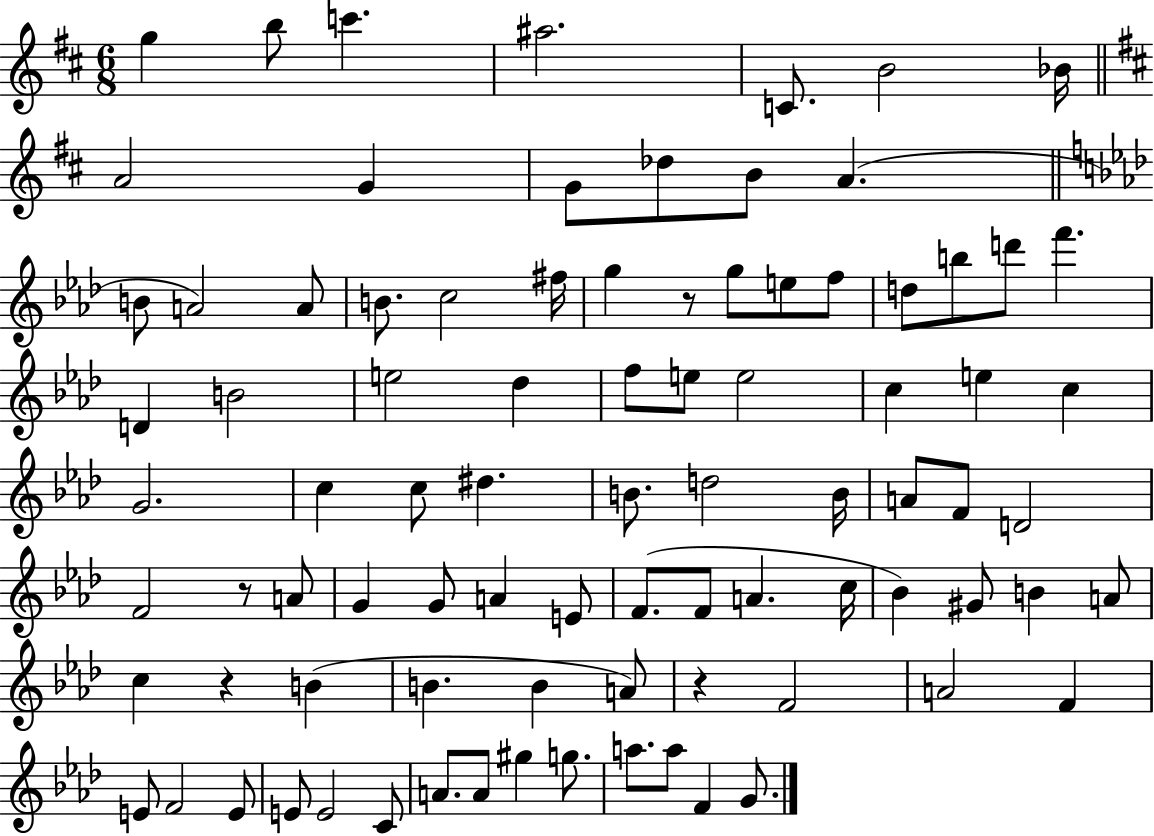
X:1
T:
M:6/8
L:1/8
K:D
g2 b =c'3 | ^a6 | =C3/2 B4 _B/2 ||
K:D
A4 G2 | G _d B (A3 ||
K:Ab
=B =A4) =A | =B3/2 c4 ^f/2 | g2 z g =e f | =d =b =d' f'3 |
=D2 =B4 | =e4 d2 | f =e =e4 | c2 =e2 c2 |
G6 | c2 c ^d3 | =B3/2 =d4 =B/2 | =A F =D4 |
F4 z =A | G2 G =A2 =E | (F3/2 F =A3 c/2 | B2) ^G =B2 =A |
c2 z2 (=B2 | =B3 =B2 =A) | z2 F4 | =A4 F2 |
=E F4 =E | =E =E4 C | =A3/2 =A ^g2 =g3/2 | =a3/2 =a F2 G3/2 |]